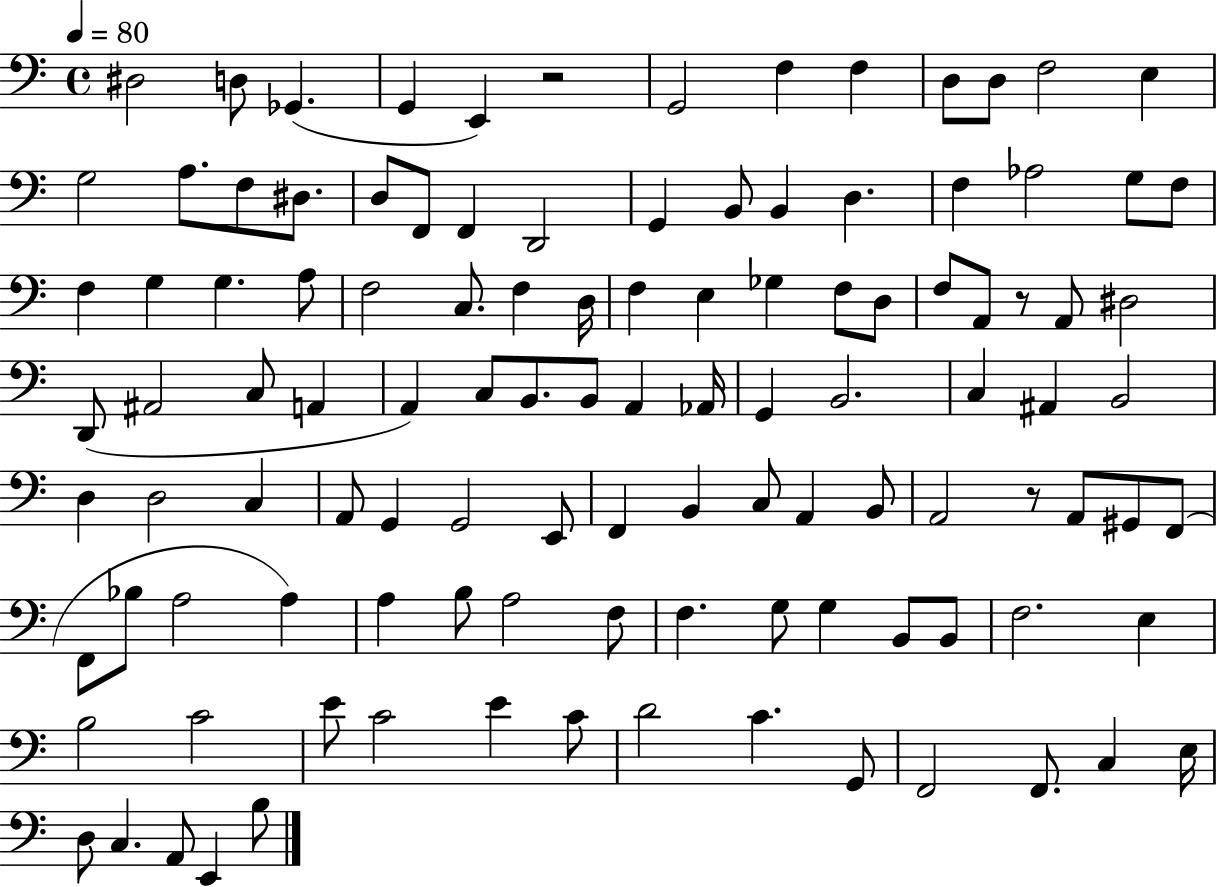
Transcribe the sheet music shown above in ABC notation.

X:1
T:
M:C
L:1/8
Q:1/4=80
K:C clef=bass
^D,4 =D, (_G,,3 | G,,2 E,,2) z4 | G,,4 F,2 F,2 | D, D, F,4 E,2 |
G,4 A,3/2 F, ^D,3/2 | D, F,, F,,2 D,,4 | G,,2 B,, B,,2 D,3 | F,2 _A,4 G, F, |
F,2 G,2 G,3 A, | F,4 C,3/2 F,2 D,/2 | F,2 E,2 _G,2 F, D, | F, A,, z A,, ^D,4 |
(D,, ^A,,4 C, =A,,2 | A,,2) C, B,,3/2 B,, A,,2 _A,,/2 | G,,2 B,,6 | C,2 ^A,,2 B,,4 |
D,2 D,4 C,2 | A,, G,,2 G,,4 E,, | F,,2 B,,2 C, A,,2 B,, | A,,4 z A,, ^G,, (F,, |
F,, _B, A,4 A,2) | A,2 B, A,4 F, | F,3 G, G,2 B,, B,, | F,6 E,2 |
B,4 C4 | E C4 E2 C | D4 C3 G,, | F,,4 F,,3/2 C,2 E,/2 |
D, C,3 A,, E,,2 B, |]